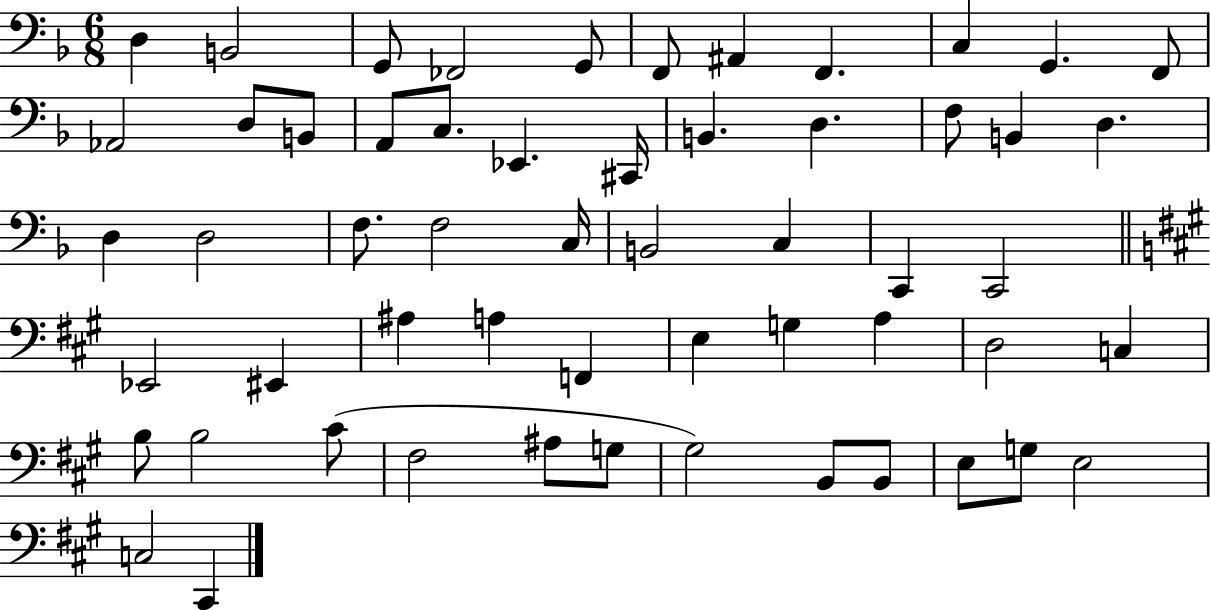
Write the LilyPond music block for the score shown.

{
  \clef bass
  \numericTimeSignature
  \time 6/8
  \key f \major
  d4 b,2 | g,8 fes,2 g,8 | f,8 ais,4 f,4. | c4 g,4. f,8 | \break aes,2 d8 b,8 | a,8 c8. ees,4. cis,16 | b,4. d4. | f8 b,4 d4. | \break d4 d2 | f8. f2 c16 | b,2 c4 | c,4 c,2 | \break \bar "||" \break \key a \major ees,2 eis,4 | ais4 a4 f,4 | e4 g4 a4 | d2 c4 | \break b8 b2 cis'8( | fis2 ais8 g8 | gis2) b,8 b,8 | e8 g8 e2 | \break c2 cis,4 | \bar "|."
}